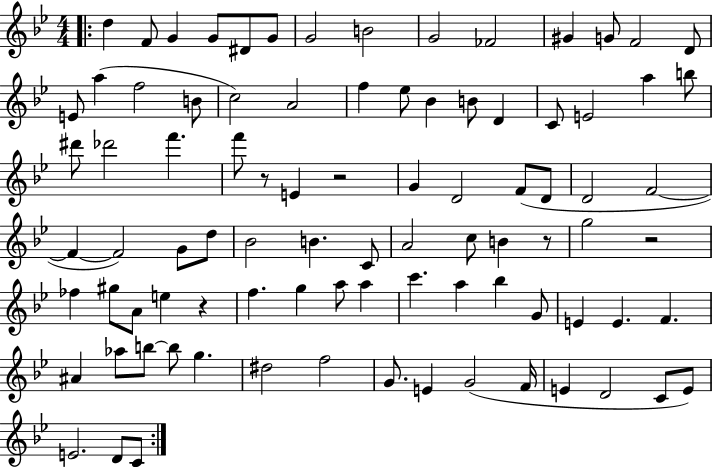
D5/q F4/e G4/q G4/e D#4/e G4/e G4/h B4/h G4/h Fb4/h G#4/q G4/e F4/h D4/e E4/e A5/q F5/h B4/e C5/h A4/h F5/q Eb5/e Bb4/q B4/e D4/q C4/e E4/h A5/q B5/e D#6/e Db6/h F6/q. F6/e R/e E4/q R/h G4/q D4/h F4/e D4/e D4/h F4/h F4/q F4/h G4/e D5/e Bb4/h B4/q. C4/e A4/h C5/e B4/q R/e G5/h R/h Fb5/q G#5/e A4/e E5/q R/q F5/q. G5/q A5/e A5/q C6/q. A5/q Bb5/q G4/e E4/q E4/q. F4/q. A#4/q Ab5/e B5/e B5/e G5/q. D#5/h F5/h G4/e. E4/q G4/h F4/s E4/q D4/h C4/e E4/e E4/h. D4/e C4/e